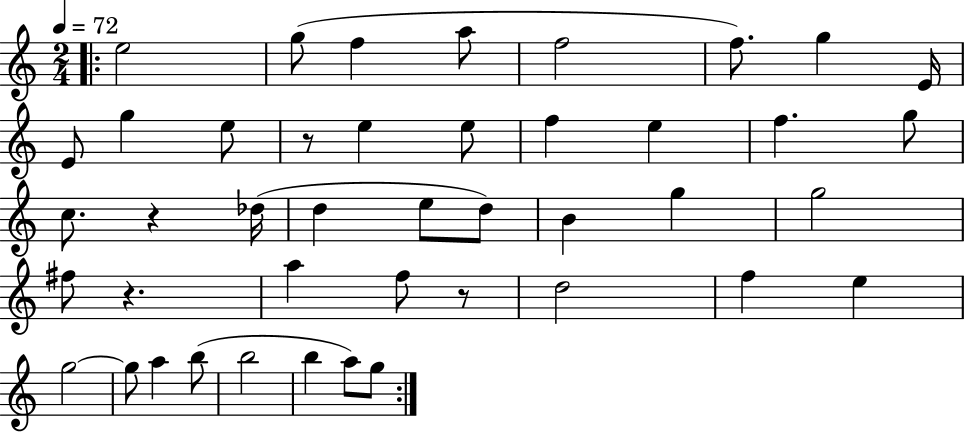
E5/h G5/e F5/q A5/e F5/h F5/e. G5/q E4/s E4/e G5/q E5/e R/e E5/q E5/e F5/q E5/q F5/q. G5/e C5/e. R/q Db5/s D5/q E5/e D5/e B4/q G5/q G5/h F#5/e R/q. A5/q F5/e R/e D5/h F5/q E5/q G5/h G5/e A5/q B5/e B5/h B5/q A5/e G5/e